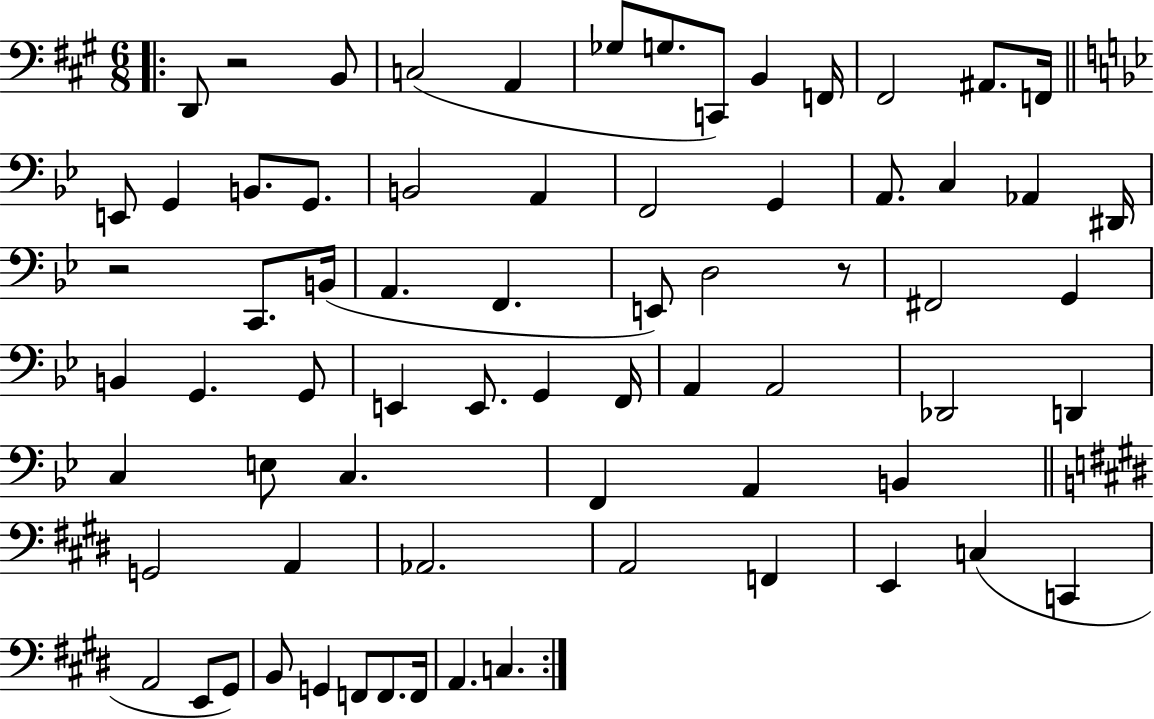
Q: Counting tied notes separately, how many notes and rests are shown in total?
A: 70